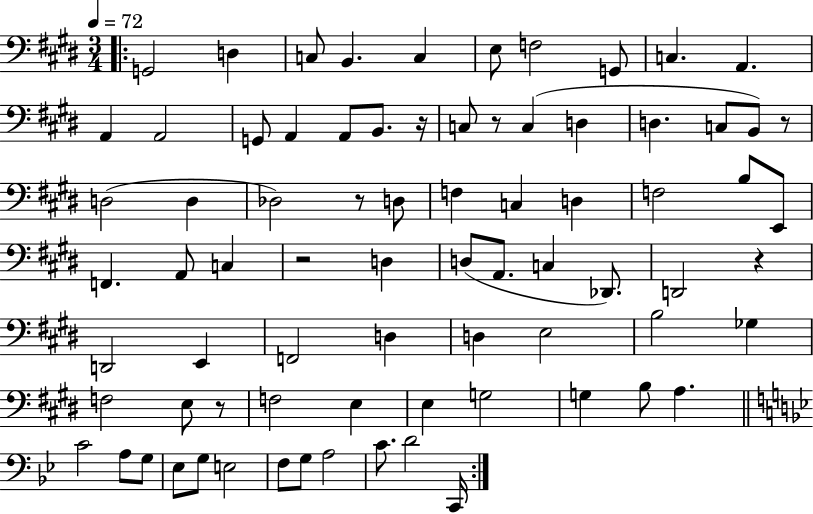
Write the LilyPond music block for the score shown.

{
  \clef bass
  \numericTimeSignature
  \time 3/4
  \key e \major
  \tempo 4 = 72
  \repeat volta 2 { \bar ".|:" g,2 d4 | c8 b,4. c4 | e8 f2 g,8 | c4. a,4. | \break a,4 a,2 | g,8 a,4 a,8 b,8. r16 | c8 r8 c4( d4 | d4. c8 b,8) r8 | \break d2( d4 | des2) r8 d8 | f4 c4 d4 | f2 b8 e,8 | \break f,4. a,8 c4 | r2 d4 | d8( a,8. c4 des,8.) | d,2 r4 | \break d,2 e,4 | f,2 d4 | d4 e2 | b2 ges4 | \break f2 e8 r8 | f2 e4 | e4 g2 | g4 b8 a4. | \break \bar "||" \break \key g \minor c'2 a8 g8 | ees8 g8 e2 | f8 g8 a2 | c'8. d'2 c,16 | \break }
}